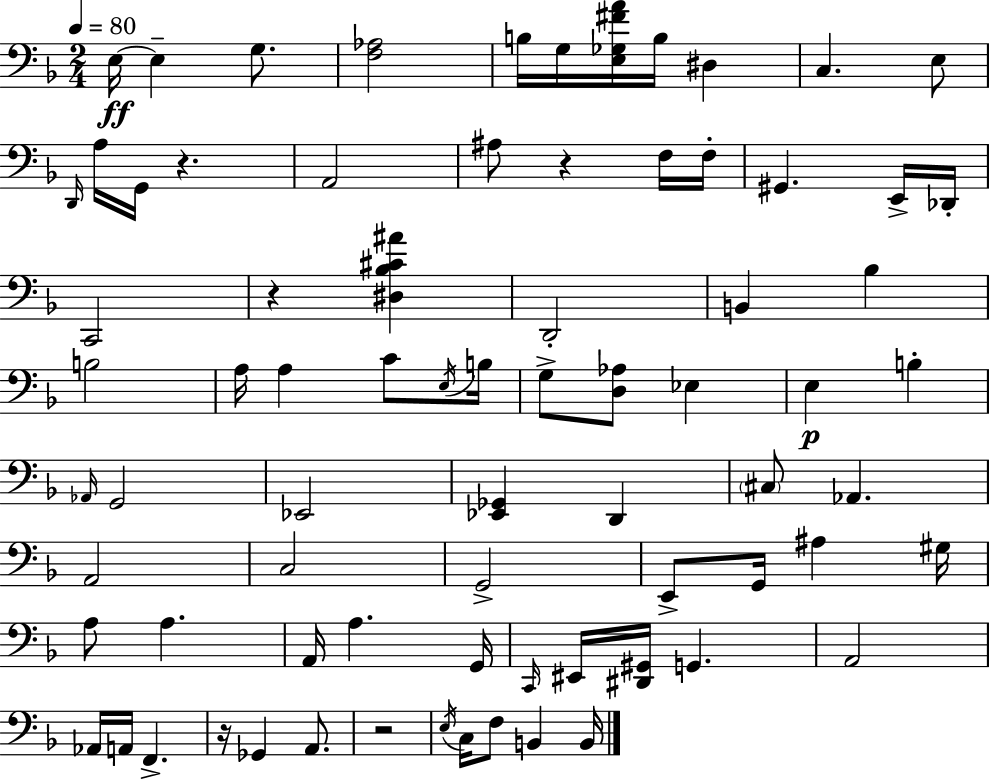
E3/s E3/q G3/e. [F3,Ab3]/h B3/s G3/s [E3,Gb3,F#4,A4]/s B3/s D#3/q C3/q. E3/e {D2/s} A3/s G2/s R/q. A2/h A#3/e R/q F3/s F3/s G#2/q. E2/s Db2/s C2/h R/q [D#3,Bb3,C#4,A#4]/q D2/h B2/q Bb3/q B3/h A3/s A3/q C4/e {E3/s} B3/s G3/e [D3,Ab3]/e Eb3/q E3/q B3/q {Ab2/s} G2/h Eb2/h [Eb2,Gb2]/q D2/q C#3/e Ab2/q. A2/h C3/h G2/h E2/e G2/s A#3/q G#3/s A3/e A3/q. A2/s A3/q. G2/s {C2/s} E#2/s [D#2,G#2]/s G2/q. A2/h Ab2/s A2/s F2/q. R/s Gb2/q A2/e. R/h {E3/s} C3/s F3/e B2/q B2/s